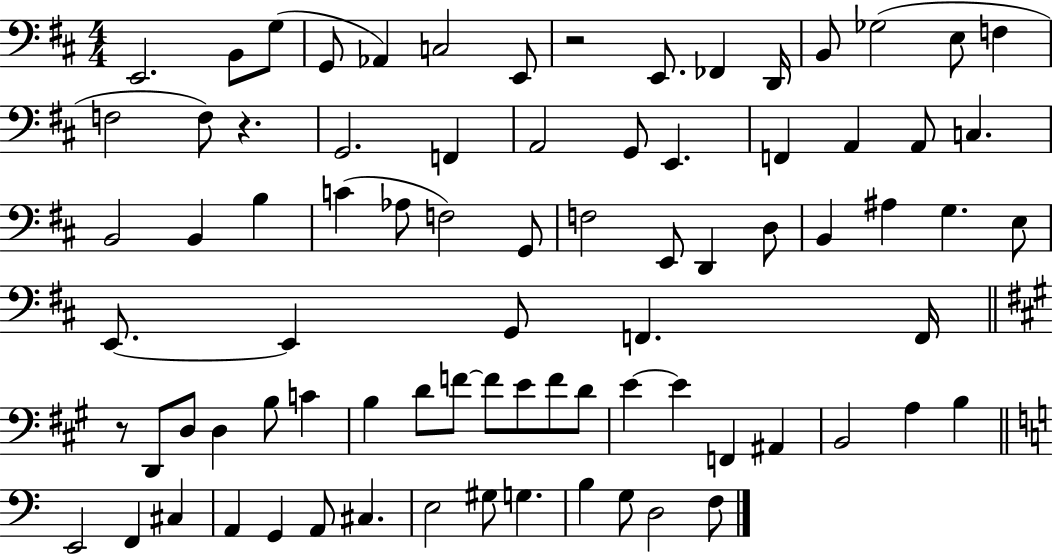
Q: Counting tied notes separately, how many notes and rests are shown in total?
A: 81